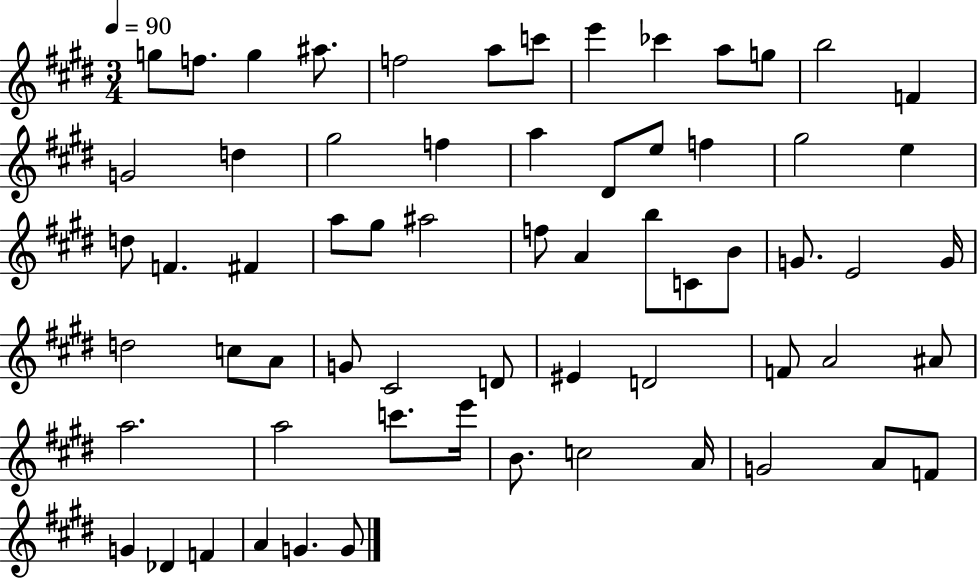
G5/e F5/e. G5/q A#5/e. F5/h A5/e C6/e E6/q Cb6/q A5/e G5/e B5/h F4/q G4/h D5/q G#5/h F5/q A5/q D#4/e E5/e F5/q G#5/h E5/q D5/e F4/q. F#4/q A5/e G#5/e A#5/h F5/e A4/q B5/e C4/e B4/e G4/e. E4/h G4/s D5/h C5/e A4/e G4/e C#4/h D4/e E#4/q D4/h F4/e A4/h A#4/e A5/h. A5/h C6/e. E6/s B4/e. C5/h A4/s G4/h A4/e F4/e G4/q Db4/q F4/q A4/q G4/q. G4/e